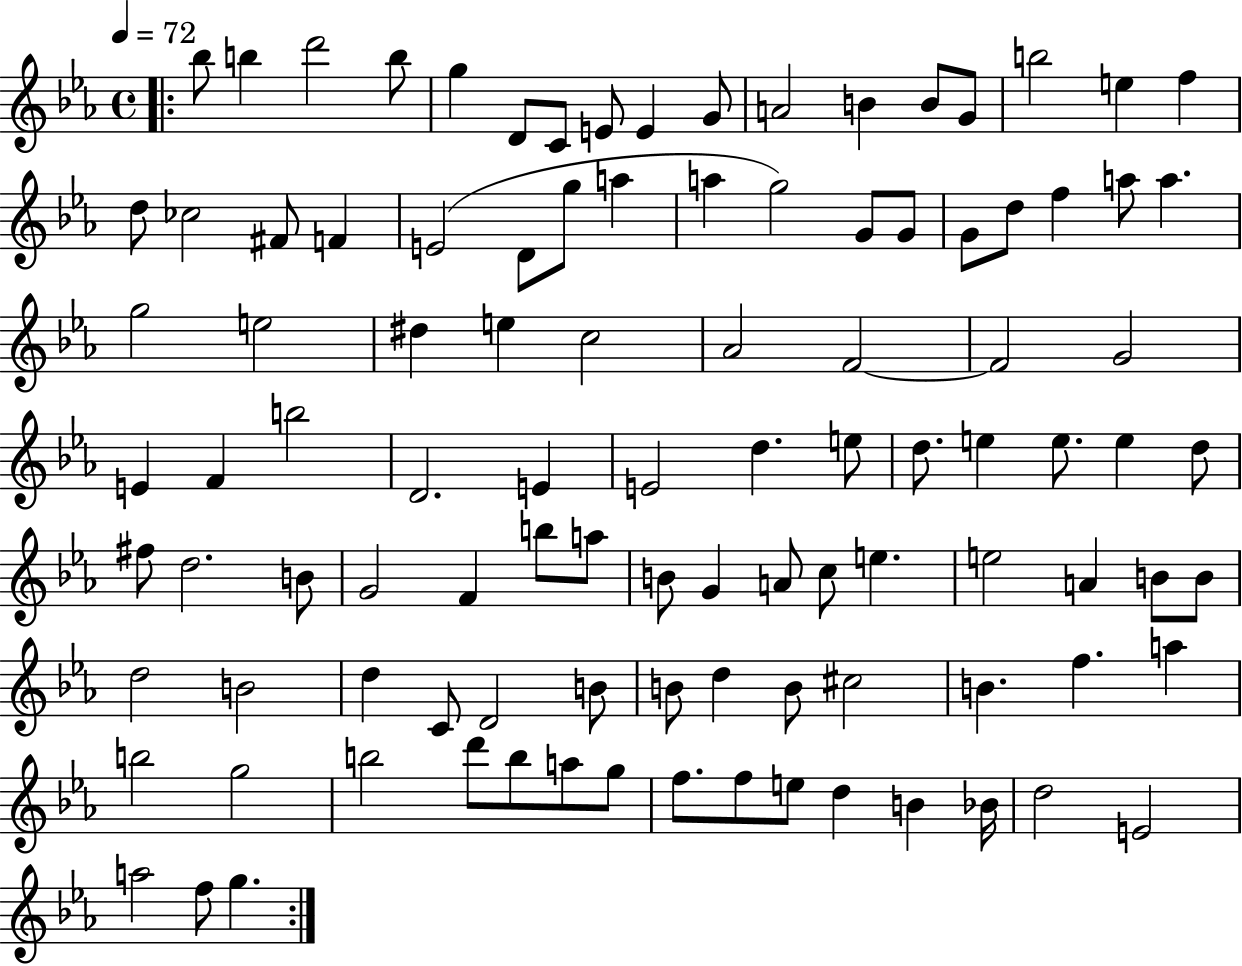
Bb5/e B5/q D6/h B5/e G5/q D4/e C4/e E4/e E4/q G4/e A4/h B4/q B4/e G4/e B5/h E5/q F5/q D5/e Cb5/h F#4/e F4/q E4/h D4/e G5/e A5/q A5/q G5/h G4/e G4/e G4/e D5/e F5/q A5/e A5/q. G5/h E5/h D#5/q E5/q C5/h Ab4/h F4/h F4/h G4/h E4/q F4/q B5/h D4/h. E4/q E4/h D5/q. E5/e D5/e. E5/q E5/e. E5/q D5/e F#5/e D5/h. B4/e G4/h F4/q B5/e A5/e B4/e G4/q A4/e C5/e E5/q. E5/h A4/q B4/e B4/e D5/h B4/h D5/q C4/e D4/h B4/e B4/e D5/q B4/e C#5/h B4/q. F5/q. A5/q B5/h G5/h B5/h D6/e B5/e A5/e G5/e F5/e. F5/e E5/e D5/q B4/q Bb4/s D5/h E4/h A5/h F5/e G5/q.